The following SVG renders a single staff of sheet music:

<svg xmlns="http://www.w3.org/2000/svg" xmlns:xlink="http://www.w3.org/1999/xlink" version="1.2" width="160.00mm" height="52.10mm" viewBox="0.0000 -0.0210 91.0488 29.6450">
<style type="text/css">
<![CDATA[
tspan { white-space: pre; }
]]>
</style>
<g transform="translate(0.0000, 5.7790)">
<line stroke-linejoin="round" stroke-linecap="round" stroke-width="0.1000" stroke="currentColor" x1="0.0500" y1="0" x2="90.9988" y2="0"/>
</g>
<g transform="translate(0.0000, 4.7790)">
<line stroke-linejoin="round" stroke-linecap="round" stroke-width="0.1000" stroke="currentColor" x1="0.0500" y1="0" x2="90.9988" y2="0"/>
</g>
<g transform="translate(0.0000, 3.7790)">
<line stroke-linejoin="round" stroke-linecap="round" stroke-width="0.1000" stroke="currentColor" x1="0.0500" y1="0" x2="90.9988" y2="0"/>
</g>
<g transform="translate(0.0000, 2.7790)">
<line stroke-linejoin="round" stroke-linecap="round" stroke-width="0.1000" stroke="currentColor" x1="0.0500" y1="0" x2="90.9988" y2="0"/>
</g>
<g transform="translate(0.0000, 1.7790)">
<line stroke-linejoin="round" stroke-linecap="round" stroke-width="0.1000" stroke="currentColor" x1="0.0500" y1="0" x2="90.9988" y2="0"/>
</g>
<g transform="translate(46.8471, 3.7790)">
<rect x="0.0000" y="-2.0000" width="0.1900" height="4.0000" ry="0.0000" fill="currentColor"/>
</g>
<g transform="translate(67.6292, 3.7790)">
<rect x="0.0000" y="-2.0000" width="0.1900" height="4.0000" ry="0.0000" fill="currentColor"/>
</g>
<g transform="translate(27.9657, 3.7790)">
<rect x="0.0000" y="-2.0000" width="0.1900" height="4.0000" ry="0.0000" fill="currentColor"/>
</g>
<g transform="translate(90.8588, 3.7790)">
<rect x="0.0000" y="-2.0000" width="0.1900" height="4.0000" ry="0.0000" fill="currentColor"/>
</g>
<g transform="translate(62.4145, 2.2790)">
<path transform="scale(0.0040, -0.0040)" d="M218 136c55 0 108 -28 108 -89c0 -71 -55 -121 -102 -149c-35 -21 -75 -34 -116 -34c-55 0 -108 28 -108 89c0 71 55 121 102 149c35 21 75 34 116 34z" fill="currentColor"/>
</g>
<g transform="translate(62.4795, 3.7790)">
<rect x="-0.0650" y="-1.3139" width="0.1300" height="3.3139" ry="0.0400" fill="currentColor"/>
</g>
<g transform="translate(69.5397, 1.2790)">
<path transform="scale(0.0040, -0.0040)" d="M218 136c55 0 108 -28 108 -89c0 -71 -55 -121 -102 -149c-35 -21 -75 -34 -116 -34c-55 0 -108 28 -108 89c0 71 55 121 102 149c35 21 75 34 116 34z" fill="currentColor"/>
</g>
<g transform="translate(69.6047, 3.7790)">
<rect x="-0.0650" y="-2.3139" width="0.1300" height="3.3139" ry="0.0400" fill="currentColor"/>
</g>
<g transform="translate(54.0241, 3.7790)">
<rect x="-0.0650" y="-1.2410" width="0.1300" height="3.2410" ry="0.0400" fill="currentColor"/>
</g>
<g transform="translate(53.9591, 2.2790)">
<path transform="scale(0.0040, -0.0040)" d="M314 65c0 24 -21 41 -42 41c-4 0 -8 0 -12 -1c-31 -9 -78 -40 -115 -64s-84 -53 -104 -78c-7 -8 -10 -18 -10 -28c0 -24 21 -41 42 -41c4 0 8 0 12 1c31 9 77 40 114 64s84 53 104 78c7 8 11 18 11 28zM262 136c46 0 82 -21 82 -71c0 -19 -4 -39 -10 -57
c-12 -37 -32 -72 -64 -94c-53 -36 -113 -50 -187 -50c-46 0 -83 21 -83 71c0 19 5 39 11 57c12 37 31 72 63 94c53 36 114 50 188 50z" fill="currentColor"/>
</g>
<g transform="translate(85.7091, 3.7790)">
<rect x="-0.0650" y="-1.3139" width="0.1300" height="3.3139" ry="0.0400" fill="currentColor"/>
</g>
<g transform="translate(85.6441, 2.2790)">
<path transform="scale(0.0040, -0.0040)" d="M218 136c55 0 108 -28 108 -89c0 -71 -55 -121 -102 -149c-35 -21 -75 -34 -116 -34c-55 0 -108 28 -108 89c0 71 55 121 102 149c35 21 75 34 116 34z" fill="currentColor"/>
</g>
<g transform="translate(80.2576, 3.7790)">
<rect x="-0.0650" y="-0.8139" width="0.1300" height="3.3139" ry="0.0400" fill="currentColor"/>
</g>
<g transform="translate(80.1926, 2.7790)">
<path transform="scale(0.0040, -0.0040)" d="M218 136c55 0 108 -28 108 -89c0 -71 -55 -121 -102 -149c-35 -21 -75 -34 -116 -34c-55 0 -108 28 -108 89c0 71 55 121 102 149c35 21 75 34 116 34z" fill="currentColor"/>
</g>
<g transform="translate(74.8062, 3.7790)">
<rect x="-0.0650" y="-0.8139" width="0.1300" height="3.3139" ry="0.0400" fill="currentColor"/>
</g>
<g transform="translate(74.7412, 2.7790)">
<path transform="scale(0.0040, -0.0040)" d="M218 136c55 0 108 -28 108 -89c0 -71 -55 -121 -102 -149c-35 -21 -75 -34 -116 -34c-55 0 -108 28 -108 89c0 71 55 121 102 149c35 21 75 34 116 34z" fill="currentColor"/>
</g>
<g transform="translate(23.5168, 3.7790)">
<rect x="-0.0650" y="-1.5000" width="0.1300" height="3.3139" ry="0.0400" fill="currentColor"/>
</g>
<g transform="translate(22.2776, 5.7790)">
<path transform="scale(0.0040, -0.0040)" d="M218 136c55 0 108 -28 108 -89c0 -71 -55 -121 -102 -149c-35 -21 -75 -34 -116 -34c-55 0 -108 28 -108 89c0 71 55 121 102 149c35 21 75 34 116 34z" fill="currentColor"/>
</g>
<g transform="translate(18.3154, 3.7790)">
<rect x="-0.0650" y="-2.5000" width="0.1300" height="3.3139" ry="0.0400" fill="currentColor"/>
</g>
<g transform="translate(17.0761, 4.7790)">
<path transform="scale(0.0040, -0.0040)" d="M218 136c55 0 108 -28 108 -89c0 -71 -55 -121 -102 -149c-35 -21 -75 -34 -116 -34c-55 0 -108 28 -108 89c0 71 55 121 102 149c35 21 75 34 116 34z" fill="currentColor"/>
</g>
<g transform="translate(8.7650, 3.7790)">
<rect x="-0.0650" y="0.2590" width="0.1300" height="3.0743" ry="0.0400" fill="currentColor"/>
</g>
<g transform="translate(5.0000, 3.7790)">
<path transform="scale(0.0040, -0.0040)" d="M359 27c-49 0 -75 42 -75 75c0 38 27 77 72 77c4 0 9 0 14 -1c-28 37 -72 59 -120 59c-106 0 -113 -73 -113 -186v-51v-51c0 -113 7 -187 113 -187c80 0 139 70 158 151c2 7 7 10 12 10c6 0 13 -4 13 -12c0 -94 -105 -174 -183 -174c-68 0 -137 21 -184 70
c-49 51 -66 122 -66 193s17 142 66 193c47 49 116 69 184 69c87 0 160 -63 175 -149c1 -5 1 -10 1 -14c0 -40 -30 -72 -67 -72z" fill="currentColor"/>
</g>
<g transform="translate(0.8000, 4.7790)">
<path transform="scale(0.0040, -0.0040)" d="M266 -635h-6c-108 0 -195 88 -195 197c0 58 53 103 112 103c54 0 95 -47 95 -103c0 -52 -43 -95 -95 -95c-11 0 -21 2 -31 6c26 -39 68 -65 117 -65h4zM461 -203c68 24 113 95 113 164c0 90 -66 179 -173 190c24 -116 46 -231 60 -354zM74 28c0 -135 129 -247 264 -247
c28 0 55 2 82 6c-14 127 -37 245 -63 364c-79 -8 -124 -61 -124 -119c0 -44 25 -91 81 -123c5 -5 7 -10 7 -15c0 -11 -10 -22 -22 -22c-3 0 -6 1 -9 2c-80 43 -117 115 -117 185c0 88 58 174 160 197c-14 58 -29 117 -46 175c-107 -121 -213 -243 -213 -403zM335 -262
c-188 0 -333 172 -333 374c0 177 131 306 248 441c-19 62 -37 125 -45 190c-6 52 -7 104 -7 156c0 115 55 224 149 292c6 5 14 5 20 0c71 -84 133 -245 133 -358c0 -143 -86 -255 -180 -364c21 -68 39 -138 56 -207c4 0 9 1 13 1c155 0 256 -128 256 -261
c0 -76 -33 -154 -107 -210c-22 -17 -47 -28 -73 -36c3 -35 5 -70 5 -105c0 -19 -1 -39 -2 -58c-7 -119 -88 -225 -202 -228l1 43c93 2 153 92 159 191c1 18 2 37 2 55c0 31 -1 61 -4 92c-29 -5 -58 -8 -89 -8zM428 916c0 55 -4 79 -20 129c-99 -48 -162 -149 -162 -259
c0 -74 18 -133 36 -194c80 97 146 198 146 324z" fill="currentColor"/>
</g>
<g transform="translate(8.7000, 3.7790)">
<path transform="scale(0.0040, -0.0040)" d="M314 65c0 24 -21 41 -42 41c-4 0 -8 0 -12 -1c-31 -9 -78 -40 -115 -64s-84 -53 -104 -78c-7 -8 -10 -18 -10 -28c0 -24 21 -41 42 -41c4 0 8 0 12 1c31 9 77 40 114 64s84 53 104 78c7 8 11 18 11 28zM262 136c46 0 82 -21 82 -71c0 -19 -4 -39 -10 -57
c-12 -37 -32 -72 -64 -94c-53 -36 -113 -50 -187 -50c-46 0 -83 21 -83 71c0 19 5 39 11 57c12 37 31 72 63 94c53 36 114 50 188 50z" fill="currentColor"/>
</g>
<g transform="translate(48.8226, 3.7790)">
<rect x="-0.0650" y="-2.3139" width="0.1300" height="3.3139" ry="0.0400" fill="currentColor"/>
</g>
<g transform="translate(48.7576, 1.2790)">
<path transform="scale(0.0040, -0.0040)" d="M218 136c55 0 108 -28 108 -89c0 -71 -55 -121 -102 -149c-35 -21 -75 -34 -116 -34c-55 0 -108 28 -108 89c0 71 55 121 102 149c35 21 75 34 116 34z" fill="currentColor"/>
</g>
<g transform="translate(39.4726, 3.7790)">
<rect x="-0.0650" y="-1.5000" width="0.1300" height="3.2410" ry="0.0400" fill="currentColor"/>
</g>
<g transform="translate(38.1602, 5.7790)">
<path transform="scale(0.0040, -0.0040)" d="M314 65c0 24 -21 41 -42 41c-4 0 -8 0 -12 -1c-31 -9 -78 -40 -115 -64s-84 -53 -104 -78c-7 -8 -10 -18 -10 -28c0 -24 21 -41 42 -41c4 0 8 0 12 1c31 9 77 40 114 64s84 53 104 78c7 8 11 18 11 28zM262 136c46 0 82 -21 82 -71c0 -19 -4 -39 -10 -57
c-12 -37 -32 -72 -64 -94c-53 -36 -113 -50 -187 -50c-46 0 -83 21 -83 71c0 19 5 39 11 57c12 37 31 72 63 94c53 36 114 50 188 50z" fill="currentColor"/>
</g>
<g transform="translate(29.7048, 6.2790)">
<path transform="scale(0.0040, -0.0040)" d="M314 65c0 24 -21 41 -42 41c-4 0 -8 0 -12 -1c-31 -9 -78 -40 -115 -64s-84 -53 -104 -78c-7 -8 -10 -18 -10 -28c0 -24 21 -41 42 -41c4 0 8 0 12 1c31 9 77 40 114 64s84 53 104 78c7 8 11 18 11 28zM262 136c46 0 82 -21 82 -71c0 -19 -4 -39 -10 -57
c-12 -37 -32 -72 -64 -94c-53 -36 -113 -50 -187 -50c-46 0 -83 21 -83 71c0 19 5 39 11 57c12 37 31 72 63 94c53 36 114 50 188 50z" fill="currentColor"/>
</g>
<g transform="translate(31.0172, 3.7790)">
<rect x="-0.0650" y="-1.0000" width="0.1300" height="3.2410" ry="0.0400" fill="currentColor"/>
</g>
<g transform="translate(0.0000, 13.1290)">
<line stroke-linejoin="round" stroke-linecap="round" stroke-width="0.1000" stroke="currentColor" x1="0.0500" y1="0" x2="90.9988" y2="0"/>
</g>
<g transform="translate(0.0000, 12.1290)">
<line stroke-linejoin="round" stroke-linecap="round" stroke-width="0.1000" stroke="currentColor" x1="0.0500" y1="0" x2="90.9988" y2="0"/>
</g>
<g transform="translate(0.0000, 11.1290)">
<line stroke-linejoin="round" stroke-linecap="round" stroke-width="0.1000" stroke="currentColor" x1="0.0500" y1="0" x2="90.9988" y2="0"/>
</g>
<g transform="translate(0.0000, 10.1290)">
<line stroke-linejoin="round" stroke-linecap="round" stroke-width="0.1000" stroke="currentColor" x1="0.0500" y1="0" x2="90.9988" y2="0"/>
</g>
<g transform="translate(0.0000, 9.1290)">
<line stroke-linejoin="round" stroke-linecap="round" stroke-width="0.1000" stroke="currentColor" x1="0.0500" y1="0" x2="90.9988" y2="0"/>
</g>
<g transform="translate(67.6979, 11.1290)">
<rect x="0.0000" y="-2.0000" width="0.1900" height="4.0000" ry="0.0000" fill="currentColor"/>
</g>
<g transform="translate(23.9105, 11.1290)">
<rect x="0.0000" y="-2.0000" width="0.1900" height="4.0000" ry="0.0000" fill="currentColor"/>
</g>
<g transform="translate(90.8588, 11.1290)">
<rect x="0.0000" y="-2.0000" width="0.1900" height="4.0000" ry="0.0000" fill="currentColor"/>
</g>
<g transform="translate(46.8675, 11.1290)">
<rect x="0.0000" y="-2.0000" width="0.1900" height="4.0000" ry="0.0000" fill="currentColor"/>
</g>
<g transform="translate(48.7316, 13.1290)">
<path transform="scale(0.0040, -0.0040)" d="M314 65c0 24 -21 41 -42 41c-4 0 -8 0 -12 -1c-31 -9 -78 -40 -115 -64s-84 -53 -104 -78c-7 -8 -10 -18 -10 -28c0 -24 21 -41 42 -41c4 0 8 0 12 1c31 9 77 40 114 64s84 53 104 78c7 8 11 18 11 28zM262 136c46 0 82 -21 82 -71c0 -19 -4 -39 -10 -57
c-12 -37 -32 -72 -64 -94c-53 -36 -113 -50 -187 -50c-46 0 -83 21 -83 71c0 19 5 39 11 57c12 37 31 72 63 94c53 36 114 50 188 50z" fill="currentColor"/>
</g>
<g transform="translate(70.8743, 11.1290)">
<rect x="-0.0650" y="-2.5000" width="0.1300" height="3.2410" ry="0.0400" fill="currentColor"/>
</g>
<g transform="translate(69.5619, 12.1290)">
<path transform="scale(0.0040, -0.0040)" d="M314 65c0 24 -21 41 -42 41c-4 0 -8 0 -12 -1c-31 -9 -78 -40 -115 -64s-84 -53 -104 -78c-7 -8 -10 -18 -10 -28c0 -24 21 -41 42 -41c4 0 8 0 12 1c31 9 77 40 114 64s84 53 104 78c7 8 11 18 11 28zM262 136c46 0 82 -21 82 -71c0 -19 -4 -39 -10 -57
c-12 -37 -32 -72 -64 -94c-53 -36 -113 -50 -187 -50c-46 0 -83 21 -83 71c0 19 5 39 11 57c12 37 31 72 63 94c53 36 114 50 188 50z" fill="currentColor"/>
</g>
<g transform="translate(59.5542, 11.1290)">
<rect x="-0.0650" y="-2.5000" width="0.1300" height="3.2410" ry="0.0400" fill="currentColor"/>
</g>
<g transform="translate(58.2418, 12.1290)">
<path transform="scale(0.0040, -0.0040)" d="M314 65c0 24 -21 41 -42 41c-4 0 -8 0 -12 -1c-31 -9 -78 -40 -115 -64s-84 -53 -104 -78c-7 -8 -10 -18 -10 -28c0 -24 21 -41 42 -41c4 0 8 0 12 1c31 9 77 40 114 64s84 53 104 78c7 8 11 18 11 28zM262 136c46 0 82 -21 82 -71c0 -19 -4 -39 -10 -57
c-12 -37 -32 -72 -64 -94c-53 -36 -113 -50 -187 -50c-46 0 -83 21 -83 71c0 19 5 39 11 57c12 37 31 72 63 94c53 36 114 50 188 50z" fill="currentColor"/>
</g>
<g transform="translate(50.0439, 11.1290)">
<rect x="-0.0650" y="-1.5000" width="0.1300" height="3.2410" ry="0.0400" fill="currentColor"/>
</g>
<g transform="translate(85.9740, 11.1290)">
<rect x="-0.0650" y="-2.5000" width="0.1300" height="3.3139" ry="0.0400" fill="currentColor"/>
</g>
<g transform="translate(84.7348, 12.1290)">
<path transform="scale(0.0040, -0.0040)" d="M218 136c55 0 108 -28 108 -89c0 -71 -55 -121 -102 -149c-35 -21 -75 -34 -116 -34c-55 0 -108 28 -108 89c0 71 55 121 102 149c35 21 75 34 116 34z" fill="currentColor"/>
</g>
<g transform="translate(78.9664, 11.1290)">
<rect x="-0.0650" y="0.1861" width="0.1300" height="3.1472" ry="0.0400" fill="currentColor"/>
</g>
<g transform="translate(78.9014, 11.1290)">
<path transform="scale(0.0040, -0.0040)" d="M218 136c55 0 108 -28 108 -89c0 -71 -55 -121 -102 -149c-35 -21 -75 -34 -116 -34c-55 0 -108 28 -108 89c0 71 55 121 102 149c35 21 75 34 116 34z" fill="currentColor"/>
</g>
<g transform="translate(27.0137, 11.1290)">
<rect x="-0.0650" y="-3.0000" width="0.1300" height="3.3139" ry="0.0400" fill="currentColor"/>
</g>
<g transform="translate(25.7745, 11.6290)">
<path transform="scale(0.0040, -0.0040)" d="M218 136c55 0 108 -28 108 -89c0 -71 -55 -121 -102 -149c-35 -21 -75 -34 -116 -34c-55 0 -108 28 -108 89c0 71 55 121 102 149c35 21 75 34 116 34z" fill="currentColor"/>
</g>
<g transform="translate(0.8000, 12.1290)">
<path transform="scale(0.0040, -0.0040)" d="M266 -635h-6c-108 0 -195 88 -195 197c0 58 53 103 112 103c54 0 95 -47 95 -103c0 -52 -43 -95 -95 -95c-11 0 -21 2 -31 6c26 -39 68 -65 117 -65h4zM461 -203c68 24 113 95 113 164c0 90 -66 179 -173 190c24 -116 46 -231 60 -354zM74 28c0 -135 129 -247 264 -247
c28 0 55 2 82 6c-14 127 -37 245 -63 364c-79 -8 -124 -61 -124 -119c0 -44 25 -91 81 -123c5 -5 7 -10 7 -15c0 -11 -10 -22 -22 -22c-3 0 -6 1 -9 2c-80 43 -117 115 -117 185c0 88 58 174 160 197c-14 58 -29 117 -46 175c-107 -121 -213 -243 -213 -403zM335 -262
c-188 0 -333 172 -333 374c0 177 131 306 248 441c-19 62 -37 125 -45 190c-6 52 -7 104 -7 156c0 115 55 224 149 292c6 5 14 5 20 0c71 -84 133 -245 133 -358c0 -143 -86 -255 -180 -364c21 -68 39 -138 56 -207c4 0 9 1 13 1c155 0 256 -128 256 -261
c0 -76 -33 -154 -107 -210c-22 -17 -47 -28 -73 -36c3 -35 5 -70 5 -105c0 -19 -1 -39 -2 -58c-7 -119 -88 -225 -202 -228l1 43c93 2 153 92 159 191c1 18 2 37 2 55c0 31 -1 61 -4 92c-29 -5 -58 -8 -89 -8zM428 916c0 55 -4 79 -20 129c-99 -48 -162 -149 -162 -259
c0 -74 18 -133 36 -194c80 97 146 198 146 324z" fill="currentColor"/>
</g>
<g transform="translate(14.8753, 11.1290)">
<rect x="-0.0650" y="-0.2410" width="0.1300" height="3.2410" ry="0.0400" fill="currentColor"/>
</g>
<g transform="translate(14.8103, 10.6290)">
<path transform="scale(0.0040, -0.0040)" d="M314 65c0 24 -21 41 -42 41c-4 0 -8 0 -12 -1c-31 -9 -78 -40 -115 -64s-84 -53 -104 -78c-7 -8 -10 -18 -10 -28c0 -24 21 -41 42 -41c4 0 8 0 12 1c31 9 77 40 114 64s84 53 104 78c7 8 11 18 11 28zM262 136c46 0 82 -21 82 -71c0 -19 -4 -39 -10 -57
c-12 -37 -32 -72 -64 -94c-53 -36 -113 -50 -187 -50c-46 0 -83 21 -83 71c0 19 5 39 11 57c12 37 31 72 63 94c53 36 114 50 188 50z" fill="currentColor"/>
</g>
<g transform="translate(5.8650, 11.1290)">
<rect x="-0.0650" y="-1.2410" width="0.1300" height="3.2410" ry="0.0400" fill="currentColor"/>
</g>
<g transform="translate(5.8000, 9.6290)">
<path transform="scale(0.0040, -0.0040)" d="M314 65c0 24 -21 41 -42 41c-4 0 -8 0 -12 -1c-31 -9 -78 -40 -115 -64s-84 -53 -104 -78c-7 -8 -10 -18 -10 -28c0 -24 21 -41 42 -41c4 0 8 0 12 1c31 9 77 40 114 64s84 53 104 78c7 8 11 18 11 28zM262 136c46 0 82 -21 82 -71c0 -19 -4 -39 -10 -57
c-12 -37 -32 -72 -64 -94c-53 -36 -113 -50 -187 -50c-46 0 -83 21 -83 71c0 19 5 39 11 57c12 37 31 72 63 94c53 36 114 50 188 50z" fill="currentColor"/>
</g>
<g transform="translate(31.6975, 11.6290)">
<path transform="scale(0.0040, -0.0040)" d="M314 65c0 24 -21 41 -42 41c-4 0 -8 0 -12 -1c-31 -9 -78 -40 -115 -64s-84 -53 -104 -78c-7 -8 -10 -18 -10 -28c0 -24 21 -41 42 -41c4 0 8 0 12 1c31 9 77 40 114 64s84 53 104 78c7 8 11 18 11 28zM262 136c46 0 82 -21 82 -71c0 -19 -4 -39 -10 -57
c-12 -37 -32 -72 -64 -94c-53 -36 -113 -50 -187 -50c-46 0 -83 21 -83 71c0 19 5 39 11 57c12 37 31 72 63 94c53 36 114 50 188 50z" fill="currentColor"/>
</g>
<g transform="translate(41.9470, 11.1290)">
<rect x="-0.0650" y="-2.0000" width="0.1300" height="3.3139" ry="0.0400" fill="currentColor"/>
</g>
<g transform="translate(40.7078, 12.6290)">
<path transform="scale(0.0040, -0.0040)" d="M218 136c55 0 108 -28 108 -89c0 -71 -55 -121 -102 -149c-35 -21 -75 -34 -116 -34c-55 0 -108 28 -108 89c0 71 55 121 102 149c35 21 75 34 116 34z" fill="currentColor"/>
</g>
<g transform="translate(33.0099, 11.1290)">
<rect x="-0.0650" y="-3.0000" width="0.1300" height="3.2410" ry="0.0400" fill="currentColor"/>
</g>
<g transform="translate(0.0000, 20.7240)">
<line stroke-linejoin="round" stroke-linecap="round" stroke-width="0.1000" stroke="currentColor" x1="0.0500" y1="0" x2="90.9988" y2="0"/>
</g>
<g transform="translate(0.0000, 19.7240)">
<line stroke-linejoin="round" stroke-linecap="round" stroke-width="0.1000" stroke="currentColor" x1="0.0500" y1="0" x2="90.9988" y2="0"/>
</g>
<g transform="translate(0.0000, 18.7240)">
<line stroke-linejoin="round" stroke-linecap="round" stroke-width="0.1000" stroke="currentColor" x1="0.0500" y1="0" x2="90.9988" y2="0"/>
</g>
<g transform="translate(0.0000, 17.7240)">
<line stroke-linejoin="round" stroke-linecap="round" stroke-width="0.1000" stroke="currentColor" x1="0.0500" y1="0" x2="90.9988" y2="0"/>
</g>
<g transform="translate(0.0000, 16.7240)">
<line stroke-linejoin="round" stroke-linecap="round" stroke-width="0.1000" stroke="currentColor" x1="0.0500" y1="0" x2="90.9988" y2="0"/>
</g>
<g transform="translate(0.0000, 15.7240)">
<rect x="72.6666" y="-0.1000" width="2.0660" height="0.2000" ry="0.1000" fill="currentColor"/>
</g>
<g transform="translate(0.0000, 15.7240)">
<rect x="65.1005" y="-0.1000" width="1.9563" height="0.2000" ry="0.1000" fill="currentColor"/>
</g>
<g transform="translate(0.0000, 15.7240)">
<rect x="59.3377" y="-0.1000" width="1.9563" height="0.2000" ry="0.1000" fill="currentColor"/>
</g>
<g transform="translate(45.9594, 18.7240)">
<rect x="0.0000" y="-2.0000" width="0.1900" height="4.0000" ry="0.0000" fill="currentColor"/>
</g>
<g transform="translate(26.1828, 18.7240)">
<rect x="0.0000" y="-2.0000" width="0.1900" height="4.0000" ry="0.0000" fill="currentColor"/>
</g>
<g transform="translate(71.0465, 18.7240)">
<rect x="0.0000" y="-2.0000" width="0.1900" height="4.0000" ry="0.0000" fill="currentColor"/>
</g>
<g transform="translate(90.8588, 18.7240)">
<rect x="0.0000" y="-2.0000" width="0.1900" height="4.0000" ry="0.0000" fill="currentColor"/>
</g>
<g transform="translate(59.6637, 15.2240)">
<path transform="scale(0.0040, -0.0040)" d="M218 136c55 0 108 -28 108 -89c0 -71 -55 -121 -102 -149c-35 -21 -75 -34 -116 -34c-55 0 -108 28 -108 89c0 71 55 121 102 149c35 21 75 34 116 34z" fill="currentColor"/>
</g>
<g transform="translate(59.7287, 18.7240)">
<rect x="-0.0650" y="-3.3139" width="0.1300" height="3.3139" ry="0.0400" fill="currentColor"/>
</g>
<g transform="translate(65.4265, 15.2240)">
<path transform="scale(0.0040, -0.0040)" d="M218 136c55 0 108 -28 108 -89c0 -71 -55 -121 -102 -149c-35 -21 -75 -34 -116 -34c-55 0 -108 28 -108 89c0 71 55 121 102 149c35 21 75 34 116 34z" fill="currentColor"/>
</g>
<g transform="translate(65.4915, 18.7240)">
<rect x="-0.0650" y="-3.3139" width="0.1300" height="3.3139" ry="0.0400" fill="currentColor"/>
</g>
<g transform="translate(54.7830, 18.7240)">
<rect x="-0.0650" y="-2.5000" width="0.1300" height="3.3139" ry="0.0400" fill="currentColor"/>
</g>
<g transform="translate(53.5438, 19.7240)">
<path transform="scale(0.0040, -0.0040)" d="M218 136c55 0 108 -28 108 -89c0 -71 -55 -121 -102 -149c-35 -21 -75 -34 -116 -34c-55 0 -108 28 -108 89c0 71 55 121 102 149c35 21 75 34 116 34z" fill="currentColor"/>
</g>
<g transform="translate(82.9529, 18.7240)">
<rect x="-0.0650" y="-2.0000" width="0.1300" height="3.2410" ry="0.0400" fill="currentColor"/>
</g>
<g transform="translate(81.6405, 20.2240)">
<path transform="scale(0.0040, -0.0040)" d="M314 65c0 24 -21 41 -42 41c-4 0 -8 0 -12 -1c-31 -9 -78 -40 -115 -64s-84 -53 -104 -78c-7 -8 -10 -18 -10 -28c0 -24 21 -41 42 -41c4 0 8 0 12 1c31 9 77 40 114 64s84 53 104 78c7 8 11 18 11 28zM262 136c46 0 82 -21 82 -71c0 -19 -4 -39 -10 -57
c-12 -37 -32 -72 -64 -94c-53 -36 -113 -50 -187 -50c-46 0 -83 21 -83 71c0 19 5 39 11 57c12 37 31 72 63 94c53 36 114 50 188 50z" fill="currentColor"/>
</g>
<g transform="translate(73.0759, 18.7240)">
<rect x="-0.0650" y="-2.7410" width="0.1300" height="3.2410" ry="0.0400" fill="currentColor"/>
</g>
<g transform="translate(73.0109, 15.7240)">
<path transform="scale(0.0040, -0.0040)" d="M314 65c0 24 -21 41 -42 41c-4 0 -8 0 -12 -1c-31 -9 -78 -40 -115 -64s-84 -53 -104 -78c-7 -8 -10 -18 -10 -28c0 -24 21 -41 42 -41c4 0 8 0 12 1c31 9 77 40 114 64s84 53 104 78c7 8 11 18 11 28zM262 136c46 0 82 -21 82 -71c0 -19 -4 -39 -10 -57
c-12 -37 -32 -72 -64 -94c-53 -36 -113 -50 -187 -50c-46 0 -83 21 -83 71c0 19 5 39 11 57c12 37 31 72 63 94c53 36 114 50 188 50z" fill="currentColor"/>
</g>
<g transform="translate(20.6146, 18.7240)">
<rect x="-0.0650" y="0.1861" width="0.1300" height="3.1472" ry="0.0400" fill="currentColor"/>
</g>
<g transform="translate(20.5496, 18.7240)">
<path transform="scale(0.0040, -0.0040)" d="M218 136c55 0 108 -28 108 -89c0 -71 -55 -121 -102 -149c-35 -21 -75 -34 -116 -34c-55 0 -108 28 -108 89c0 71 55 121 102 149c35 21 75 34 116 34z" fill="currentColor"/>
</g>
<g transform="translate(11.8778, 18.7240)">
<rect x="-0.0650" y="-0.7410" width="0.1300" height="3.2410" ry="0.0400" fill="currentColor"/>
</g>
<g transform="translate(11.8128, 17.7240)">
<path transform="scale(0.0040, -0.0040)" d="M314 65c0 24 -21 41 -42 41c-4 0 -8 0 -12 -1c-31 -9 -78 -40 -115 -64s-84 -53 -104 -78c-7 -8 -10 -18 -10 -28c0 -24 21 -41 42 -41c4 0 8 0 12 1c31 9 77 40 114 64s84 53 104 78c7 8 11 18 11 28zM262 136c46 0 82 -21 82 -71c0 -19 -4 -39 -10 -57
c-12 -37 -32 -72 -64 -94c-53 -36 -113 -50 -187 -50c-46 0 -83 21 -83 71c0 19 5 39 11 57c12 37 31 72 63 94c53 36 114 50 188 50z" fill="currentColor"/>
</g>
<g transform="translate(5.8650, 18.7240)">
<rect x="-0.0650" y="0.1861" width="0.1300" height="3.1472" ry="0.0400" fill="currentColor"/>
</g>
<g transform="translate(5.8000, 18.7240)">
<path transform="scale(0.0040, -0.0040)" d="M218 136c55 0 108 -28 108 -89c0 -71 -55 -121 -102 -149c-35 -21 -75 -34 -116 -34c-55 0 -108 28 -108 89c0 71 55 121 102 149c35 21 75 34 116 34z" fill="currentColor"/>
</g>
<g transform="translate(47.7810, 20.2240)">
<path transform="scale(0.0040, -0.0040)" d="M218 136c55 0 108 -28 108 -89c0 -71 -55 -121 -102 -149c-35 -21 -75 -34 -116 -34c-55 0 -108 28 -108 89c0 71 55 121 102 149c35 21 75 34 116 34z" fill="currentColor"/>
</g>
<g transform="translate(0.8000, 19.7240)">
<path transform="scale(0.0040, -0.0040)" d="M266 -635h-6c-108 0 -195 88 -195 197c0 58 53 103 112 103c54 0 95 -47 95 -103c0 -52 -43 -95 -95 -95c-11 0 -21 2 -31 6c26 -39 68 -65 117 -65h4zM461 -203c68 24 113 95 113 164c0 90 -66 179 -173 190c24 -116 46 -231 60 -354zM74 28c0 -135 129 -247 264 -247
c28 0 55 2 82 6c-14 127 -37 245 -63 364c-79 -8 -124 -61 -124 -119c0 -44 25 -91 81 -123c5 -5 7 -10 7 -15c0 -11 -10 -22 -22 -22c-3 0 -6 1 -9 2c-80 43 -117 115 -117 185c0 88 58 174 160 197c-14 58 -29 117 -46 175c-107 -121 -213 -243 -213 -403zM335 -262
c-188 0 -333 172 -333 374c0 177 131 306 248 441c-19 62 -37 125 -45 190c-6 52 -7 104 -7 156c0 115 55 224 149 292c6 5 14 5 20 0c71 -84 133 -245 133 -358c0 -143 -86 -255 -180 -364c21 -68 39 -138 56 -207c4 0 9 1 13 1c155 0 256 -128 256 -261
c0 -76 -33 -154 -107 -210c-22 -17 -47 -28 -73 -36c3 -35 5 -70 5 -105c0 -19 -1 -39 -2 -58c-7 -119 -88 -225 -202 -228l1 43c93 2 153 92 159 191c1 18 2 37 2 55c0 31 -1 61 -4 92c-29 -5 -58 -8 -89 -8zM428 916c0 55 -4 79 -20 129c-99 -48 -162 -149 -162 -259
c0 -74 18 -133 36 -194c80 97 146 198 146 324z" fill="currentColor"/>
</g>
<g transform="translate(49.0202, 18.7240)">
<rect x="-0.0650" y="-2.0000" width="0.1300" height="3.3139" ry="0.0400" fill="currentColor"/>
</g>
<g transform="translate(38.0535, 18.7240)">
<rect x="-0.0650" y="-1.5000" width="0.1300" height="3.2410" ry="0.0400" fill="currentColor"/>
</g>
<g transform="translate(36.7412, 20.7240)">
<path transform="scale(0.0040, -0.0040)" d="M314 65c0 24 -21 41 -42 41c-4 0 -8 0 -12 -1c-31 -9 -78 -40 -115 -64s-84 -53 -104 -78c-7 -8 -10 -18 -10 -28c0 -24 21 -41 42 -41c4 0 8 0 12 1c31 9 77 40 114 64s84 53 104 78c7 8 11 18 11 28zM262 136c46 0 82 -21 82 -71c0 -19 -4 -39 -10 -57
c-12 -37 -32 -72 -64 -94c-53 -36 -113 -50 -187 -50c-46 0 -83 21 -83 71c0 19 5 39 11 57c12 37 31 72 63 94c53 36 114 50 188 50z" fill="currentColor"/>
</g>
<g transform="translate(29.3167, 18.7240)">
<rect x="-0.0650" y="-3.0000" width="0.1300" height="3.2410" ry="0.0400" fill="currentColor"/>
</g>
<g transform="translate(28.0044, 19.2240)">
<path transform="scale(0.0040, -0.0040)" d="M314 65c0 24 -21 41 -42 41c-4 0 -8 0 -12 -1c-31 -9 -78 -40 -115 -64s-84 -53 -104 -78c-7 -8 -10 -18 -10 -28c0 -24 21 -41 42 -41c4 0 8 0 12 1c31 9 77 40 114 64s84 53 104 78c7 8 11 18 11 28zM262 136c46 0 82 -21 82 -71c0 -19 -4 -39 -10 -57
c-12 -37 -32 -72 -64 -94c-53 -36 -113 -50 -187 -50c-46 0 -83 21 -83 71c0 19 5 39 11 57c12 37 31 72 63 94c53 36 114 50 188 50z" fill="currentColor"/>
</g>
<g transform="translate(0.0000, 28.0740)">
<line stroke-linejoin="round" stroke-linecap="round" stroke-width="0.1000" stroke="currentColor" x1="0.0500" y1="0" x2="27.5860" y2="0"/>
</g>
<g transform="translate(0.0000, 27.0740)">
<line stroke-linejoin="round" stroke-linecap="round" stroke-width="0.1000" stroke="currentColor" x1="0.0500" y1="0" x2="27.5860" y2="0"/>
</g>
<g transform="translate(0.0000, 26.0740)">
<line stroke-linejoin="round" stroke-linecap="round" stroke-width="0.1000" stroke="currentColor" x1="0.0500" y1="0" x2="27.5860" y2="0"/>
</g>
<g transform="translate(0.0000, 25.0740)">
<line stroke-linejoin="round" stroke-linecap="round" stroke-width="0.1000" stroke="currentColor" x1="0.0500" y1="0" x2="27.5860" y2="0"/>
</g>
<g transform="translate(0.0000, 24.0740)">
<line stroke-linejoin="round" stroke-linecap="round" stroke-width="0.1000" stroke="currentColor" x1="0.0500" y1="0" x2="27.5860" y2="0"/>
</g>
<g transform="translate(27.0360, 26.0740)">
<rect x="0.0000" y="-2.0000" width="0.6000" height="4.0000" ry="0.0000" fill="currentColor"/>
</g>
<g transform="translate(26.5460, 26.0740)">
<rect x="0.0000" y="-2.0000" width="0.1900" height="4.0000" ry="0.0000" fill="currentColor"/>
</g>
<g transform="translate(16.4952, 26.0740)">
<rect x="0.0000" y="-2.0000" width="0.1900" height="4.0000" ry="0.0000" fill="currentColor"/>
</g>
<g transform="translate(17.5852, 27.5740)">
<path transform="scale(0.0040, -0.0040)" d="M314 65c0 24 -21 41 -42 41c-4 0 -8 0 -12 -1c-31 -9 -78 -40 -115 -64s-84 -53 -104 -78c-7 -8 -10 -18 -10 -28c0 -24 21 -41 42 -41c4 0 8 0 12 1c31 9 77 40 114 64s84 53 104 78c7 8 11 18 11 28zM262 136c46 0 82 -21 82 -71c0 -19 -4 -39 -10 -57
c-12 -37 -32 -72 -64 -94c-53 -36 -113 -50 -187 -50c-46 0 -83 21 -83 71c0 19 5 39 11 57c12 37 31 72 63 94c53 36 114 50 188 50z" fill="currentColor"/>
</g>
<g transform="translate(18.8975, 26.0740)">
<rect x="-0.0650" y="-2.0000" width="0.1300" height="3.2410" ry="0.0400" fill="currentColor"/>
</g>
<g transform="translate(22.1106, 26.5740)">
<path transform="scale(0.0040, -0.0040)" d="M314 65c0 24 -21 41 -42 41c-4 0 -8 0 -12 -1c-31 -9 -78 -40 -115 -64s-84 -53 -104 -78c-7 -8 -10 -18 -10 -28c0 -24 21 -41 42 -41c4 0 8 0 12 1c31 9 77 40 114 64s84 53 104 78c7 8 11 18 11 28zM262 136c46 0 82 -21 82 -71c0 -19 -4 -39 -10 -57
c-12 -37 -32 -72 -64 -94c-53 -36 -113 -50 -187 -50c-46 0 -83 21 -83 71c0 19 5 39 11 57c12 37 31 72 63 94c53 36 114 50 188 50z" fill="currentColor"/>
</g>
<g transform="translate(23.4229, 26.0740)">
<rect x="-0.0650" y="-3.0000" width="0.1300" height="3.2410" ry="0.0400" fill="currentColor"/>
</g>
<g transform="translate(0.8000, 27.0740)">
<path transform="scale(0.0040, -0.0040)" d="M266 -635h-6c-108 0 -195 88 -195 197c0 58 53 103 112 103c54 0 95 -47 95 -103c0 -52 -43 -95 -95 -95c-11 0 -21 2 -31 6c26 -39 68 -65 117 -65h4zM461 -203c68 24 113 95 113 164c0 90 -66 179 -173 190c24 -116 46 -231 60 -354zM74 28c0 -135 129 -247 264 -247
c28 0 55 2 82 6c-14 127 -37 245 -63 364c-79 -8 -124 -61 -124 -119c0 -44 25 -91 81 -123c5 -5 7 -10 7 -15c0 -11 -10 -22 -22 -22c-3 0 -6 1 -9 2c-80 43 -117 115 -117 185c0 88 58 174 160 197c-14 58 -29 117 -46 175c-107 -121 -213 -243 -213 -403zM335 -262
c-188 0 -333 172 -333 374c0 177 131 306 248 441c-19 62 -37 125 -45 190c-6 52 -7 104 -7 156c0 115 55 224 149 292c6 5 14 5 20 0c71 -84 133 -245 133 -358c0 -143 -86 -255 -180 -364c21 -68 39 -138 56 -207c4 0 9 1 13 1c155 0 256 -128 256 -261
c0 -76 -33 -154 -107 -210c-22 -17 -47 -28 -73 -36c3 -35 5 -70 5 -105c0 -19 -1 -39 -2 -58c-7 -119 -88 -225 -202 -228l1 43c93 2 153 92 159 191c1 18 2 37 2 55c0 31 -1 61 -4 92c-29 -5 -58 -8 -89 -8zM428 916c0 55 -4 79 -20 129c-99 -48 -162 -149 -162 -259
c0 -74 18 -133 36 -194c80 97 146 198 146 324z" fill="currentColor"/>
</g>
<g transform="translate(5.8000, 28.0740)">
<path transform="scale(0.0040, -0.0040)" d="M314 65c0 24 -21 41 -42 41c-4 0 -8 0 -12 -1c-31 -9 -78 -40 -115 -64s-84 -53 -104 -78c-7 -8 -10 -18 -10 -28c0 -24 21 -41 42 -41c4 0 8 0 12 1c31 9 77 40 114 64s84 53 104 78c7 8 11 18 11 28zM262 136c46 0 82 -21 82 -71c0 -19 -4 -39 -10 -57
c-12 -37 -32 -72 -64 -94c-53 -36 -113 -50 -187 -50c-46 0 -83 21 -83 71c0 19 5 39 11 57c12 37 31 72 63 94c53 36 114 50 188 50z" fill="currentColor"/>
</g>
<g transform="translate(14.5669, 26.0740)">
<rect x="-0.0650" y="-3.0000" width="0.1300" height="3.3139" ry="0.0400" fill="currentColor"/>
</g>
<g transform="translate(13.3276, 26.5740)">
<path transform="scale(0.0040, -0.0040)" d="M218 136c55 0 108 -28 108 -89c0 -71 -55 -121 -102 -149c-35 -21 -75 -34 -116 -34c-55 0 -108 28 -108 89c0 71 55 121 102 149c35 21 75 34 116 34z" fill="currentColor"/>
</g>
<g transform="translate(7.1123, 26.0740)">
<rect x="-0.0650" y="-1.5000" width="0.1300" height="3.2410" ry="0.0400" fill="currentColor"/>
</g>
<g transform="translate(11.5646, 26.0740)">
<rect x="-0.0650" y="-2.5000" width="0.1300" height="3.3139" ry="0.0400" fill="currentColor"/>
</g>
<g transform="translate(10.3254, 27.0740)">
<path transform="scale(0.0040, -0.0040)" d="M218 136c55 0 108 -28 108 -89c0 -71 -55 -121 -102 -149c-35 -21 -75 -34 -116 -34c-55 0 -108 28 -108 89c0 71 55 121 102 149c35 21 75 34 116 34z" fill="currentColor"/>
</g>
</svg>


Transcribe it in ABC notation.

X:1
T:
M:C
L:1/8
K:C
B4 G2 E2 | D4 E4 | g2 e4 e2 | g2 d2 d2 e2 |
e4 c4 | A2 A4 F2 | E4 G4 | G4 B2 G2 |
B2 d4 B2 | A4 E4 | F2 G2 b2 b2 | a4 F4 |
E4 G2 A2 | F4 A4 |]